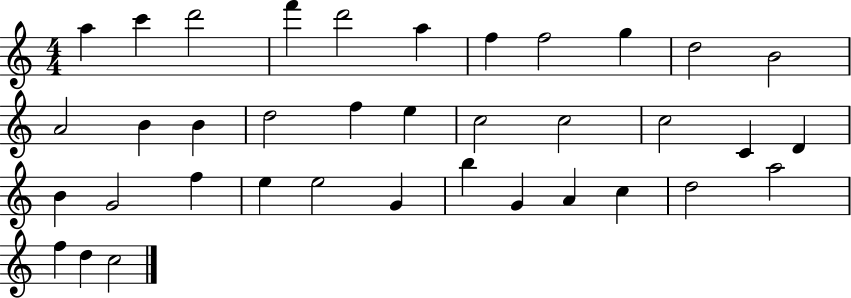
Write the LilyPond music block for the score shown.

{
  \clef treble
  \numericTimeSignature
  \time 4/4
  \key c \major
  a''4 c'''4 d'''2 | f'''4 d'''2 a''4 | f''4 f''2 g''4 | d''2 b'2 | \break a'2 b'4 b'4 | d''2 f''4 e''4 | c''2 c''2 | c''2 c'4 d'4 | \break b'4 g'2 f''4 | e''4 e''2 g'4 | b''4 g'4 a'4 c''4 | d''2 a''2 | \break f''4 d''4 c''2 | \bar "|."
}